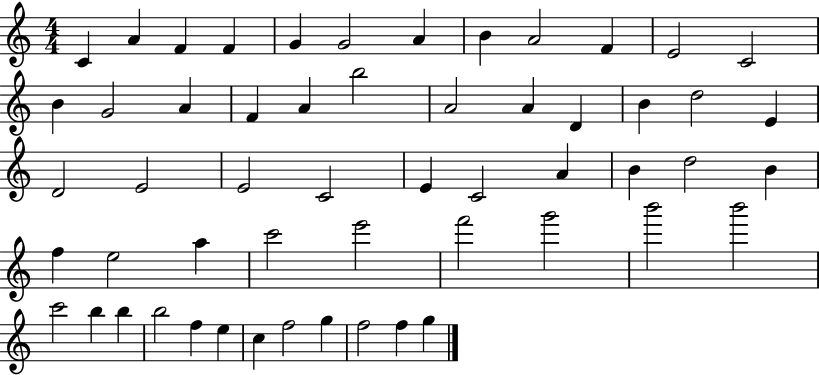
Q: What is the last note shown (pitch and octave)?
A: G5